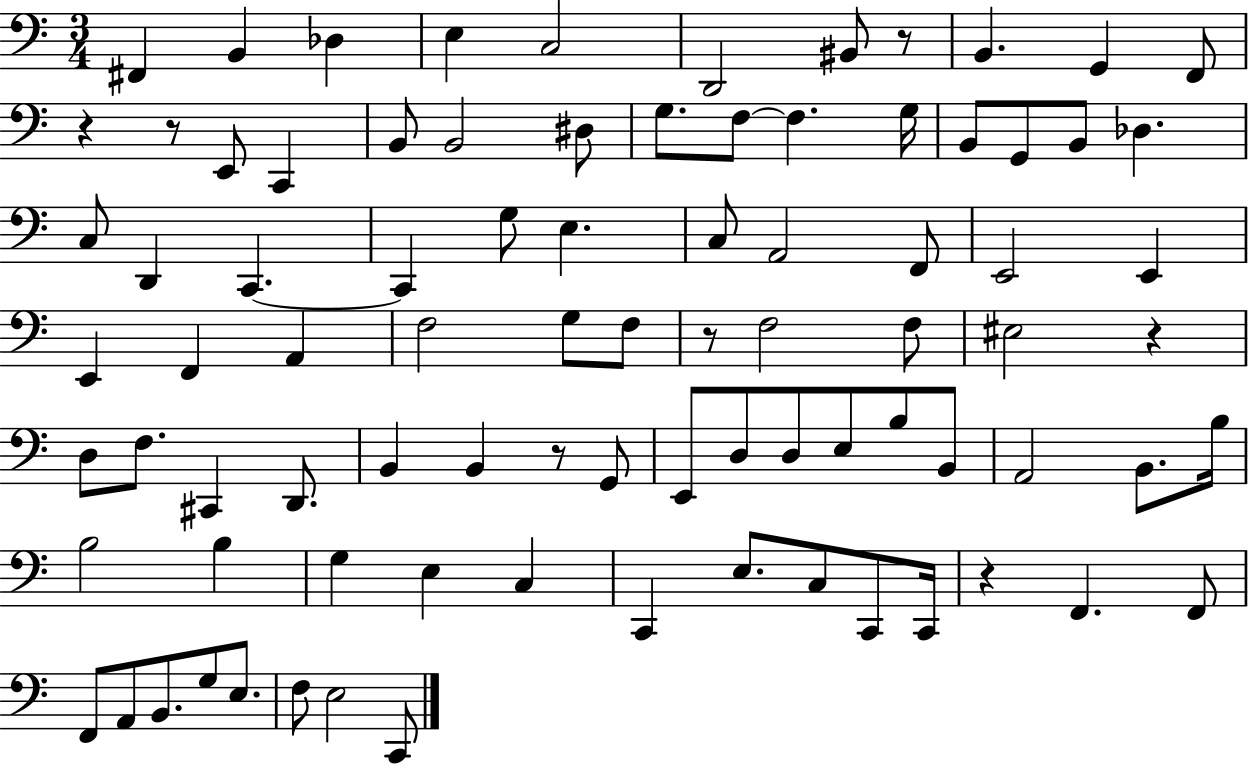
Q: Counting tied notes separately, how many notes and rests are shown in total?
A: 86